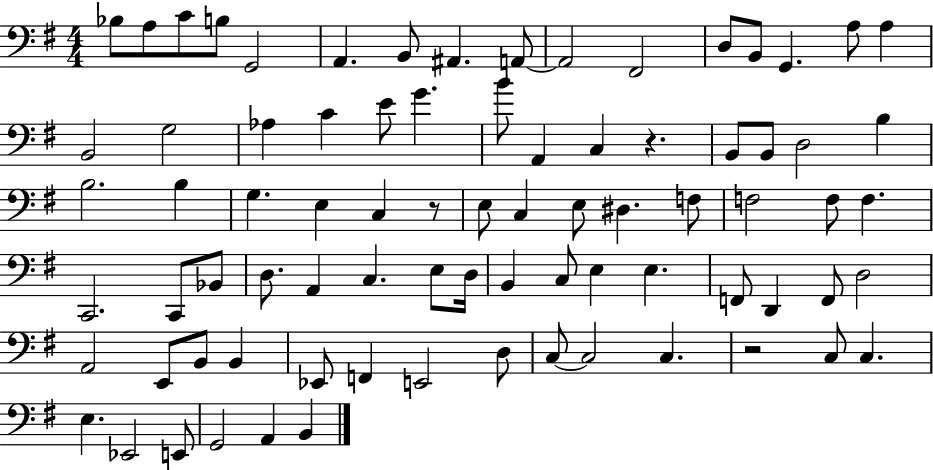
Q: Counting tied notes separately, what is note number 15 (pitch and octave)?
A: A3